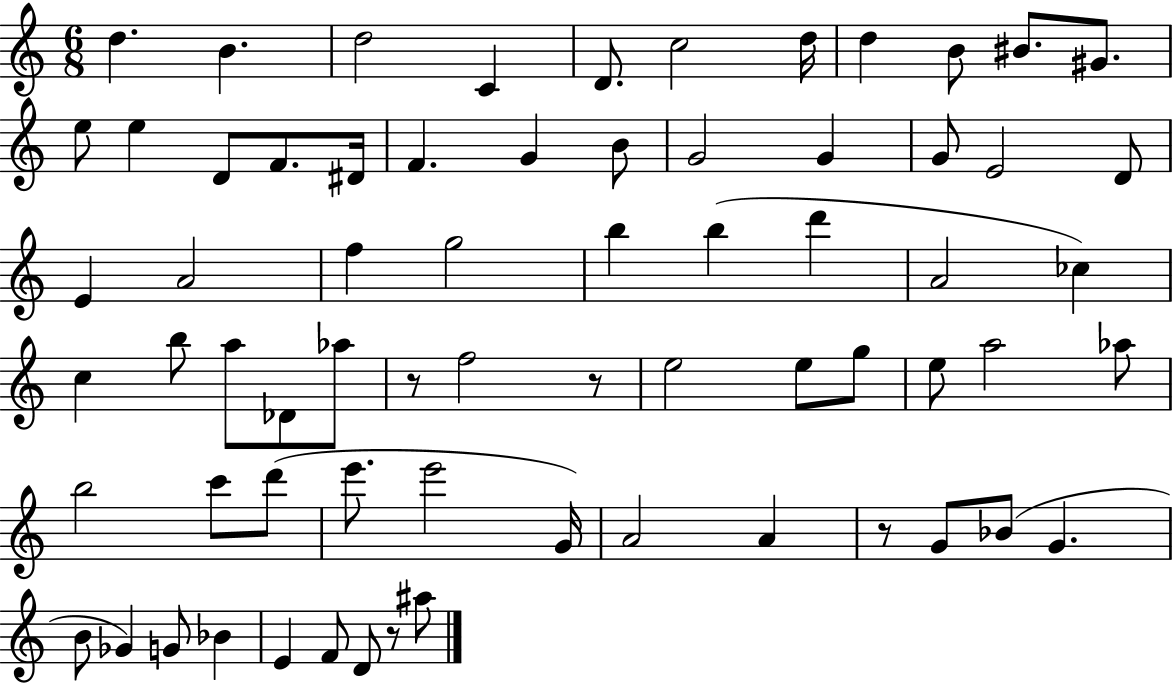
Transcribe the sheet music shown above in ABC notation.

X:1
T:
M:6/8
L:1/8
K:C
d3 B3 | d4 C2 | D3/2 c4 d/2 | d2 B ^B3/2 ^G3/2 |
e e2 D F3/2 ^D/2 | F3 G2 B | G4 G2 | G E4 D |
E2 A4 | f2 g4 | b2 (b2 d'2 | A4 _c2) |
c2 b a _D _a | z f4 z | e4 e g | e a4 _a |
b4 c' (d' | e'3/2 e'4 G/2) | A4 A2 | z G (_B G3 |
B _G2) =G _B2 | E2 F D z ^a |]